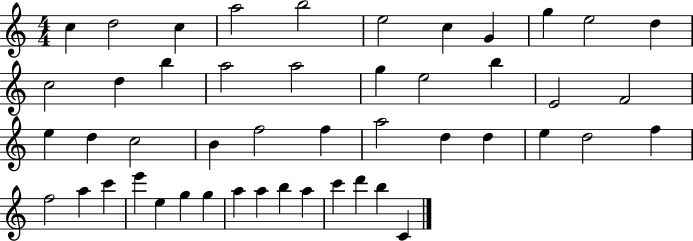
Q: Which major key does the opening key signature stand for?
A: C major